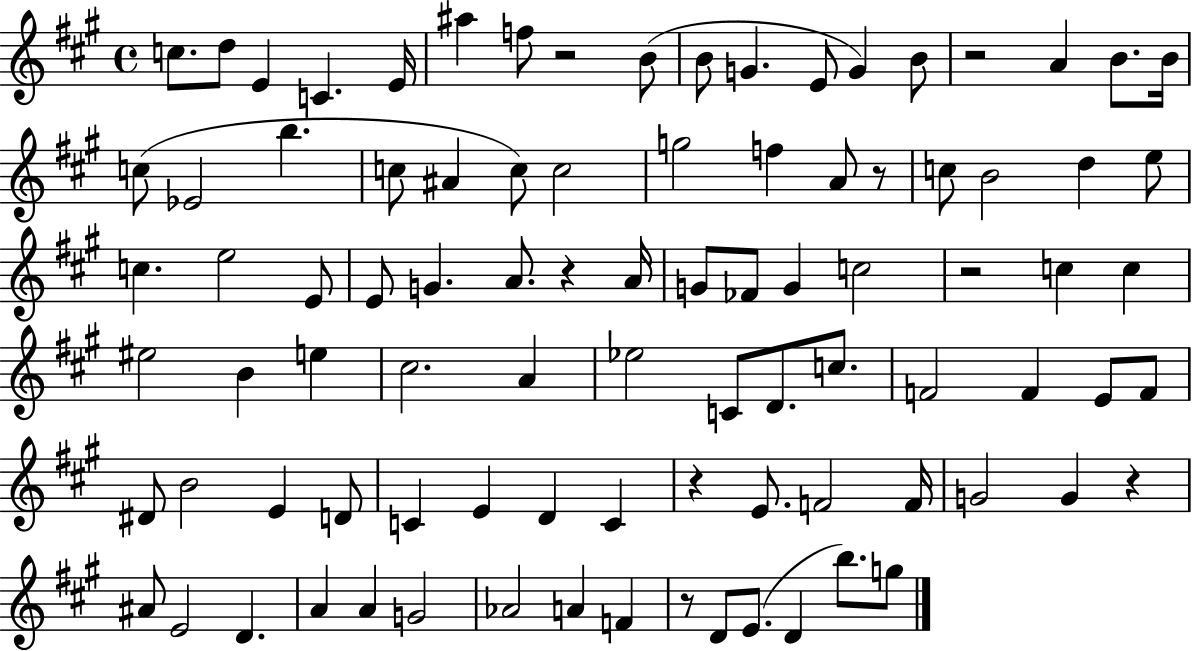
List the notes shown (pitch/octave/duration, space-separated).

C5/e. D5/e E4/q C4/q. E4/s A#5/q F5/e R/h B4/e B4/e G4/q. E4/e G4/q B4/e R/h A4/q B4/e. B4/s C5/e Eb4/h B5/q. C5/e A#4/q C5/e C5/h G5/h F5/q A4/e R/e C5/e B4/h D5/q E5/e C5/q. E5/h E4/e E4/e G4/q. A4/e. R/q A4/s G4/e Fb4/e G4/q C5/h R/h C5/q C5/q E#5/h B4/q E5/q C#5/h. A4/q Eb5/h C4/e D4/e. C5/e. F4/h F4/q E4/e F4/e D#4/e B4/h E4/q D4/e C4/q E4/q D4/q C4/q R/q E4/e. F4/h F4/s G4/h G4/q R/q A#4/e E4/h D4/q. A4/q A4/q G4/h Ab4/h A4/q F4/q R/e D4/e E4/e. D4/q B5/e. G5/e